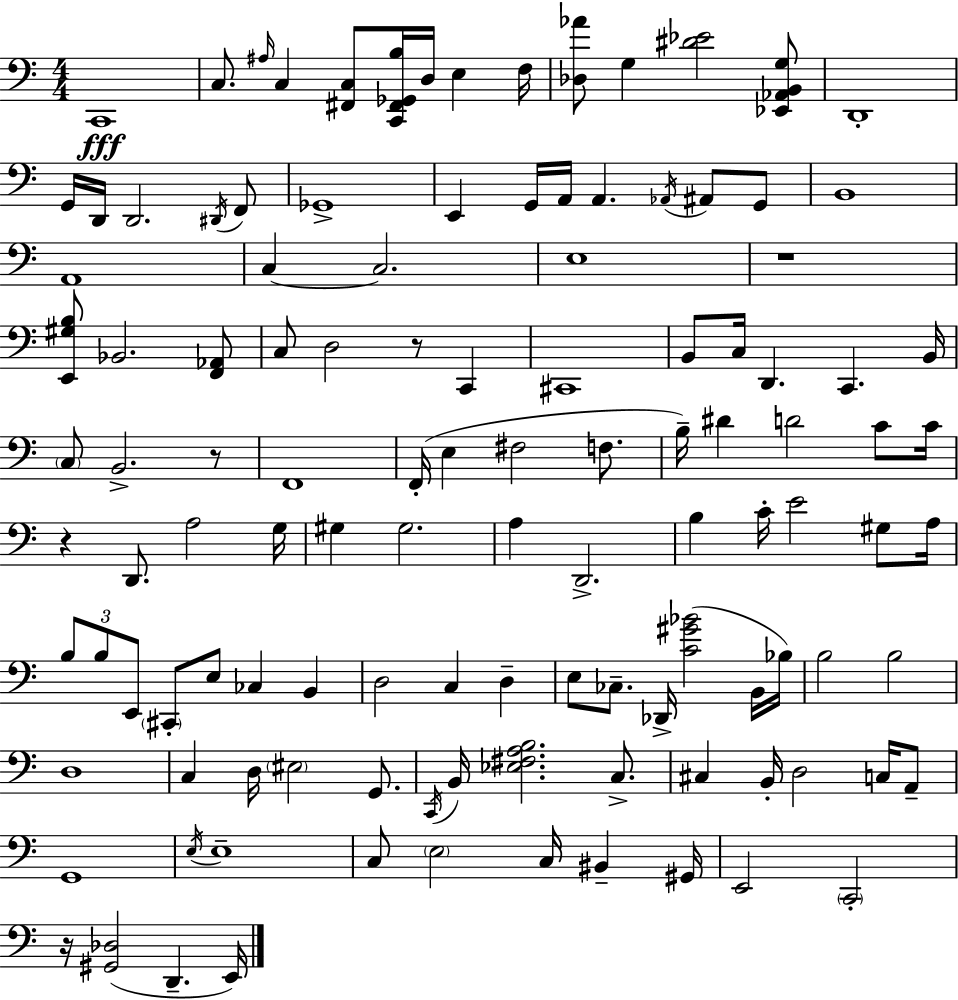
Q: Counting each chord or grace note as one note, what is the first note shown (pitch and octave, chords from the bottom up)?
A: C2